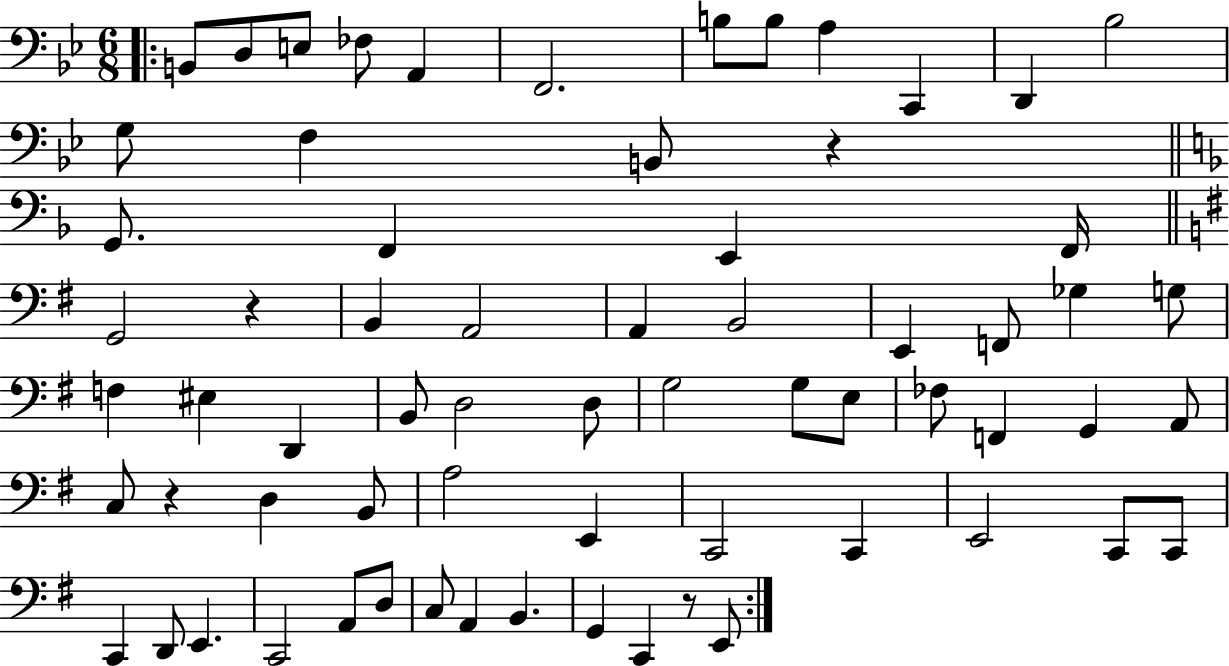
X:1
T:
M:6/8
L:1/8
K:Bb clef=bass
|: =B,, D, =E, _F, A,,2 | F,,6 | =B, =B, A,2 C,,2 | D,,2 B,4 |
G, F,2 =B,, z2 ||
K:Dm clef=bass
G,,3/2 F,,2 E,,2 F,,/2 ||
K:G clef=bass
G,,4 z2 | B,,2 A,,4 | A,,2 B,,4 | E,,2 =F,, _G,2 =G, |
=F,2 ^E,2 D,,2 | B,, D,4 D, | G,4 G, E, | _F, =F,,2 G,,2 A,, |
C, z2 D,2 B,, | A,4 E,,2 | C,,4 C,,2 | E,,4 C,, C,, |
C,,2 D,, E,,3 | C,,4 A,, D, | C, A,,2 B,,3 | G,,2 C,,2 z E,, :|